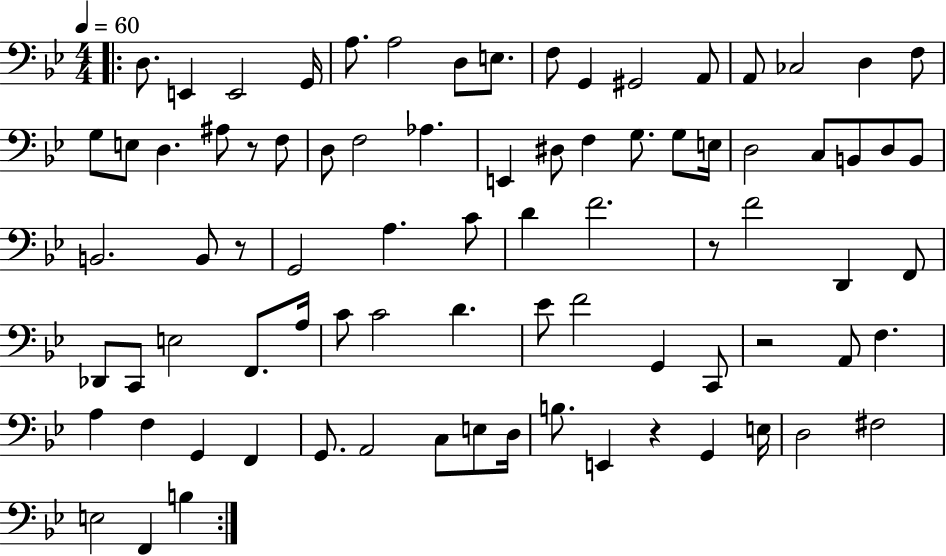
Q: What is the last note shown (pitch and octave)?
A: B3